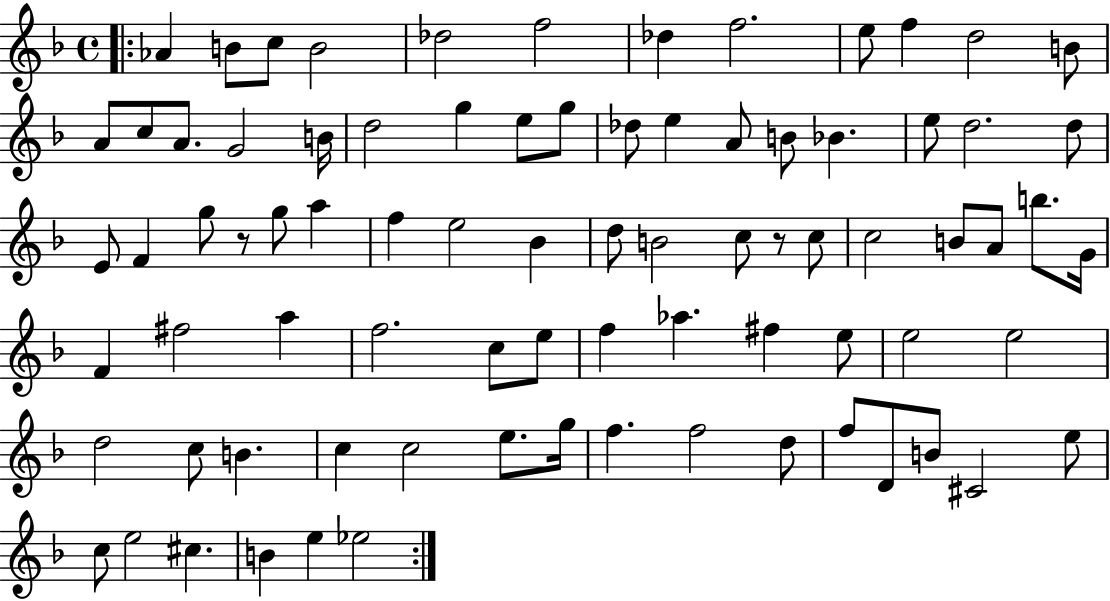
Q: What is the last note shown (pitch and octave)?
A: Eb5